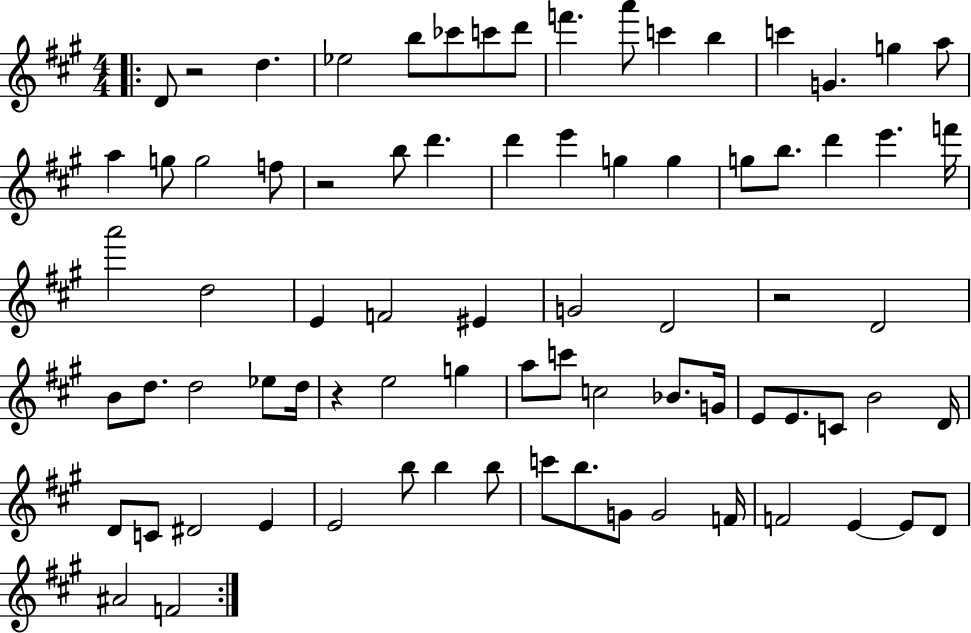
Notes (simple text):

D4/e R/h D5/q. Eb5/h B5/e Cb6/e C6/e D6/e F6/q. A6/e C6/q B5/q C6/q G4/q. G5/q A5/e A5/q G5/e G5/h F5/e R/h B5/e D6/q. D6/q E6/q G5/q G5/q G5/e B5/e. D6/q E6/q. F6/s A6/h D5/h E4/q F4/h E#4/q G4/h D4/h R/h D4/h B4/e D5/e. D5/h Eb5/e D5/s R/q E5/h G5/q A5/e C6/e C5/h Bb4/e. G4/s E4/e E4/e. C4/e B4/h D4/s D4/e C4/e D#4/h E4/q E4/h B5/e B5/q B5/e C6/e B5/e. G4/e G4/h F4/s F4/h E4/q E4/e D4/e A#4/h F4/h